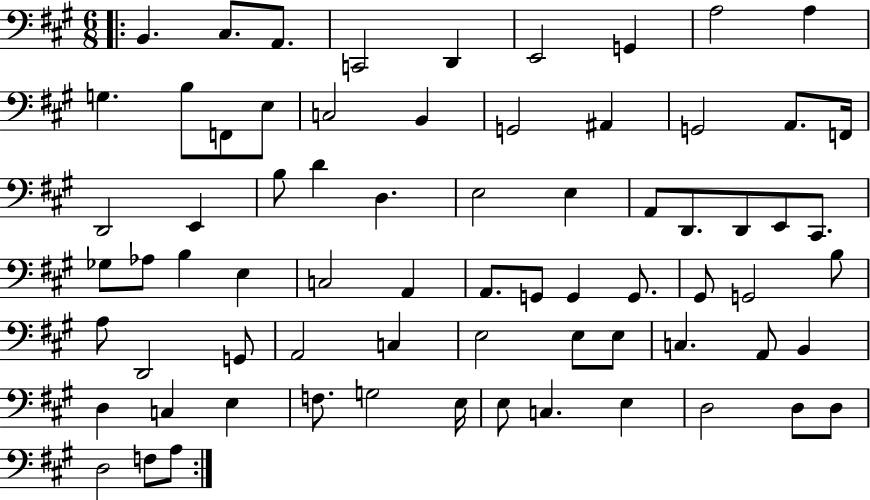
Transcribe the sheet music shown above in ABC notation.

X:1
T:
M:6/8
L:1/8
K:A clef=bass
|: B,,3 C,3/2 A,,3/2 | =C,,4 D,,2 | E,,4 =G,,2 | A,4 A,2 |
=G,3 B, =F,, E, | =C,4 B,,2 | =G,,4 ^A,,2 | =G,,4 A,,3/2 =F,,/2 |
D,,4 E,,2 | B, D2 D,3 | E,4 E,2 | A,, D,,3/2 D,, E,, C,,3/2 |
_G, _A, B,2 E,2 | =C,4 A,,2 | A,,3/2 =G,, =G,,2 =G,,3/2 | G,, =G,,4 B, |
A, D,,4 =G,, | A,,4 =C,2 | E,4 E, E, | =C,3 A,, B,,2 |
D,2 =C,2 E,2 | =F,3/2 =G,4 E,/2 | E, =C,3 E,2 | D,4 D, D, |
D,4 =F, A, :|